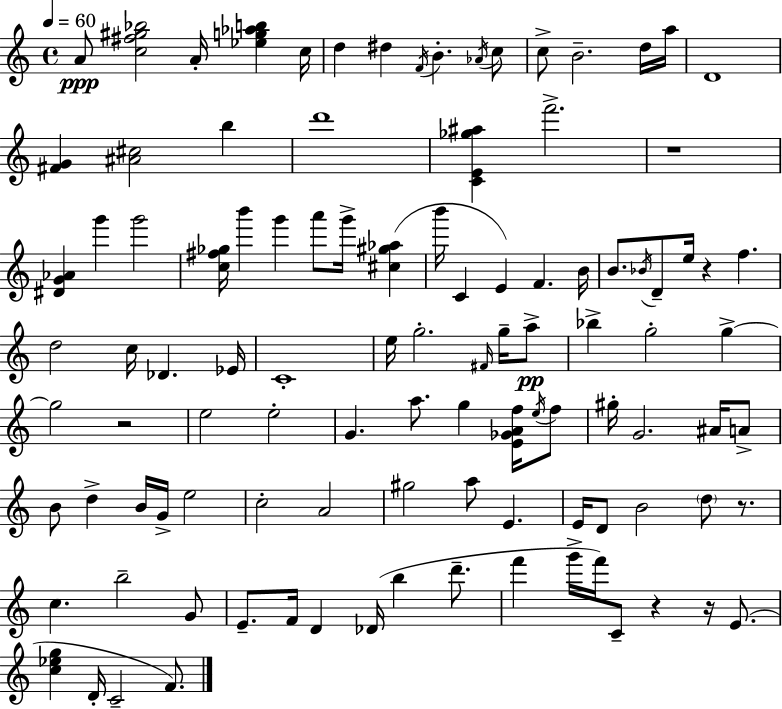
A4/e [C5,F#5,G#5,Bb5]/h A4/s [Eb5,G5,Ab5,B5]/q C5/s D5/q D#5/q {F4/s} B4/q. {Ab4/s} C5/e C5/e B4/h. D5/s A5/s D4/w [F#4,G4]/q [A#4,C#5]/h B5/q D6/w [C4,E4,Gb5,A#5]/q F6/h. R/w [D#4,G4,Ab4]/q G6/q G6/h [C5,F#5,Gb5]/s B6/q G6/q A6/e G6/s [C#5,G#5,Ab5]/q B6/s C4/q E4/q F4/q. B4/s B4/e. {Bb4/s} D4/e E5/s R/q F5/q. D5/h C5/s Db4/q. Eb4/s C4/w E5/s G5/h. {F#4/s} G5/s A5/e Bb5/q G5/h G5/q G5/h R/h E5/h E5/h G4/q. A5/e. G5/q [E4,Gb4,A4,F5]/s {E5/s} F5/e G#5/s G4/h. A#4/s A4/e B4/e D5/q B4/s G4/s E5/h C5/h A4/h G#5/h A5/e E4/q. E4/s D4/e B4/h D5/e R/e. C5/q. B5/h G4/e E4/e. F4/s D4/q Db4/s B5/q D6/e. F6/q G6/s F6/s C4/e R/q R/s E4/e. [C5,Eb5,G5]/q D4/s C4/h F4/e.